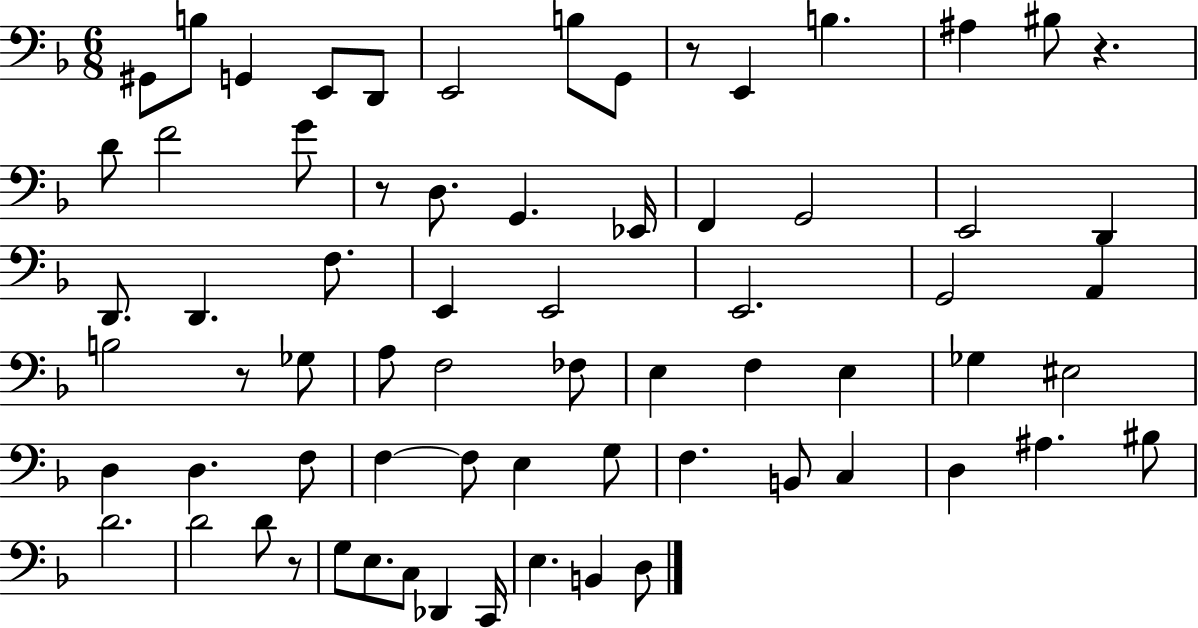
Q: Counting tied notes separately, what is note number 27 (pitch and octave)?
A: E2